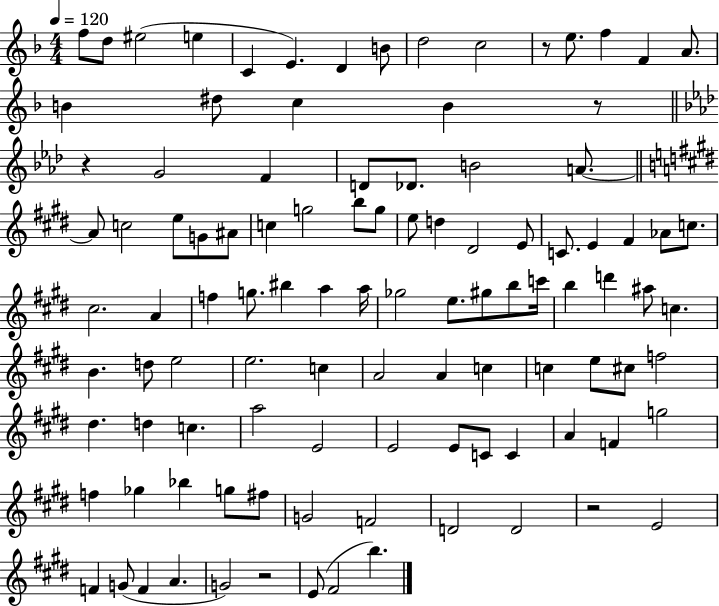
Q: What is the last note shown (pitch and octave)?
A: B5